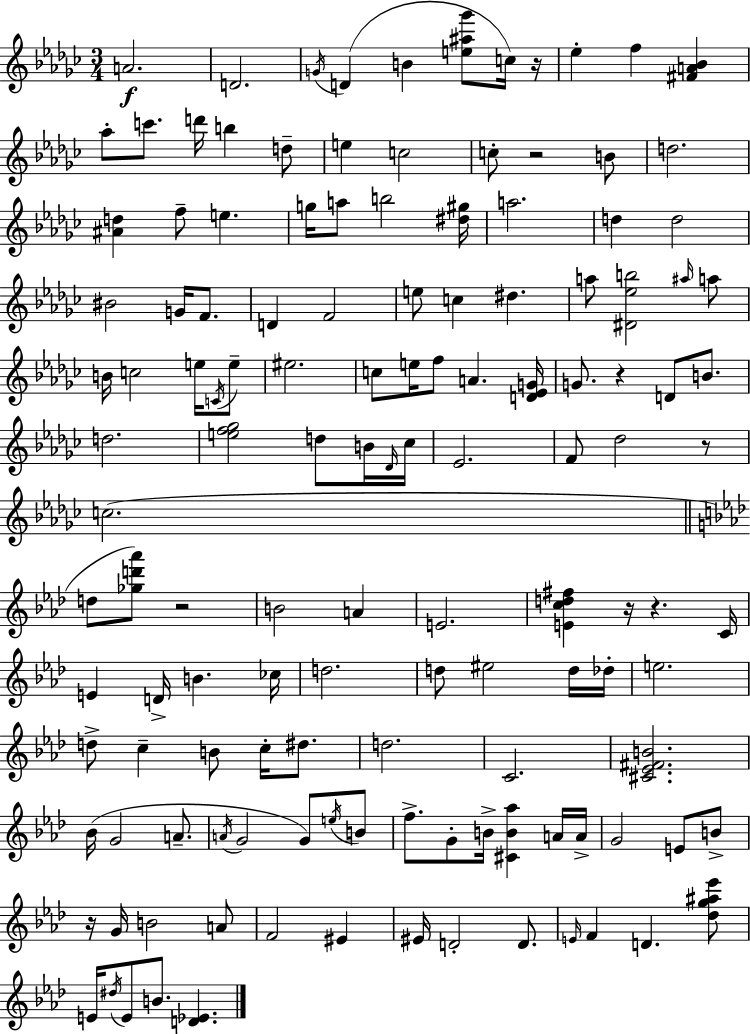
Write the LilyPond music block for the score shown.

{
  \clef treble
  \numericTimeSignature
  \time 3/4
  \key ees \minor
  a'2.\f | d'2. | \acciaccatura { g'16 }( d'4 b'4 <e'' ais'' ges'''>8 c''16) r16 | ees''4-. f''4 <fis' a' bes'>4 | \break aes''8-. c'''8. d'''16 b''4 d''8-- | e''4 c''2 | c''8-. r2 b'8 | d''2. | \break <ais' d''>4 f''8-- e''4. | g''16 a''8 b''2 <dis'' gis''>16 | a''2. | d''4 d''2 | \break bis'2 g'16 f'8. | d'4 f'2 | e''8 c''4 dis''4. | a''8 <dis' ees'' b''>2 \grace { ais''16 } a''8 | \break b'16 c''2 e''16 \acciaccatura { c'16 } e''8-- | eis''2. | c''8 e''16 f''8 a'4. <d' ees' g'>16 | g'8. r4 d'8 b'8. | \break d''2. | <e'' f'' ges''>2 d''8 b'16 \grace { des'16 } ces''16 | ees'2. | f'8 des''2 r8 | \break c''2.( | \bar "||" \break \key aes \major d''8 <ges'' d''' aes'''>8) r2 | b'2 a'4 | e'2. | <e' c'' d'' fis''>4 r16 r4. c'16 | \break e'4 d'16-> b'4. ces''16 | d''2. | d''8 eis''2 d''16 des''16-. | e''2. | \break d''8-> c''4-- b'8 c''16-. dis''8. | d''2. | c'2. | <cis' ees' fis' b'>2. | \break bes'16( g'2 a'8.-- | \acciaccatura { a'16 } g'2 g'8) \acciaccatura { e''16 } b'8 | f''8.-> g'8-. b'16-> <cis' b' aes''>4 a'16 a'16-> | g'2 e'8 b'8-> | \break r16 g'16 b'2 a'8 | f'2 eis'4 | eis'16 d'2-. d'8. | \grace { e'16 } f'4 d'4. <des'' g'' ais'' ees'''>8 | \break e'16 \acciaccatura { dis''16 } e'8 b'8. <d' ees'>4. | \bar "|."
}